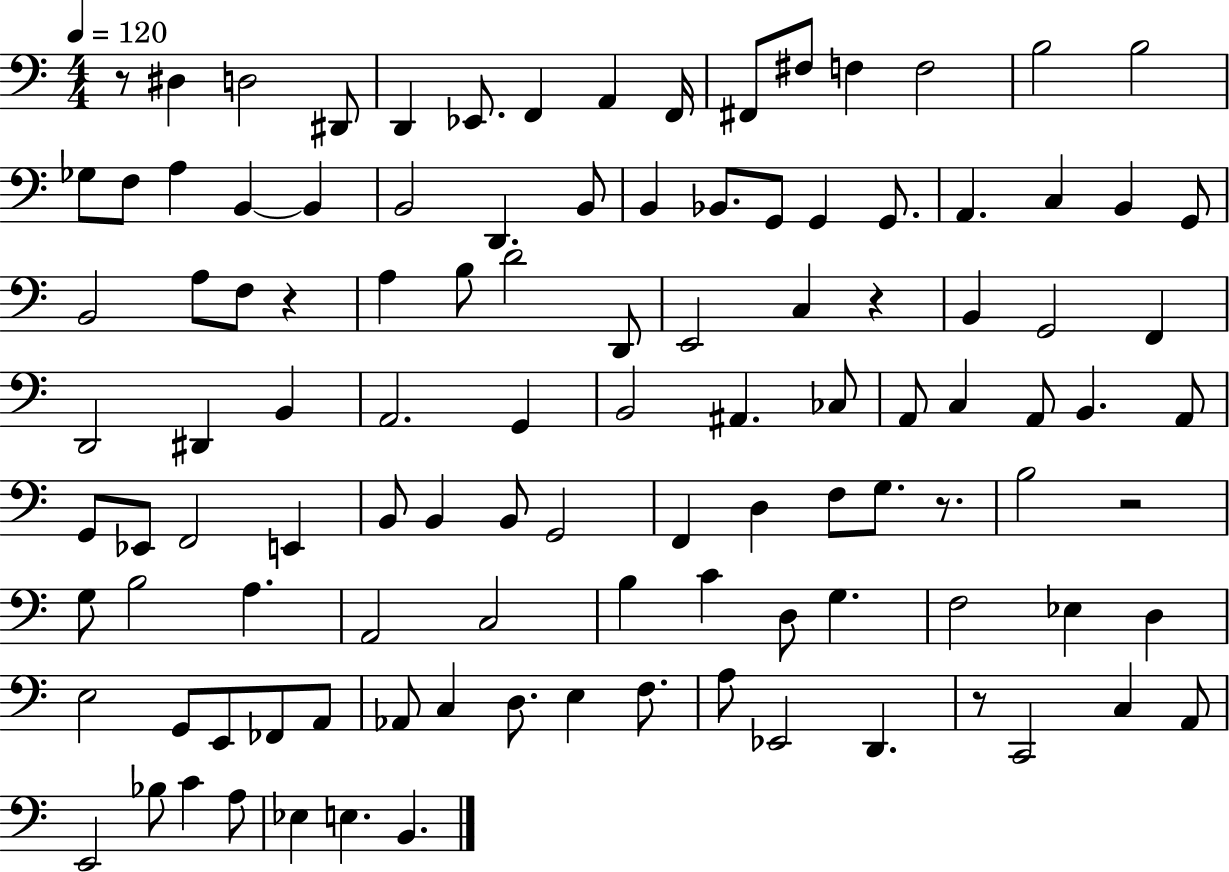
R/e D#3/q D3/h D#2/e D2/q Eb2/e. F2/q A2/q F2/s F#2/e F#3/e F3/q F3/h B3/h B3/h Gb3/e F3/e A3/q B2/q B2/q B2/h D2/q. B2/e B2/q Bb2/e. G2/e G2/q G2/e. A2/q. C3/q B2/q G2/e B2/h A3/e F3/e R/q A3/q B3/e D4/h D2/e E2/h C3/q R/q B2/q G2/h F2/q D2/h D#2/q B2/q A2/h. G2/q B2/h A#2/q. Cb3/e A2/e C3/q A2/e B2/q. A2/e G2/e Eb2/e F2/h E2/q B2/e B2/q B2/e G2/h F2/q D3/q F3/e G3/e. R/e. B3/h R/h G3/e B3/h A3/q. A2/h C3/h B3/q C4/q D3/e G3/q. F3/h Eb3/q D3/q E3/h G2/e E2/e Fb2/e A2/e Ab2/e C3/q D3/e. E3/q F3/e. A3/e Eb2/h D2/q. R/e C2/h C3/q A2/e E2/h Bb3/e C4/q A3/e Eb3/q E3/q. B2/q.